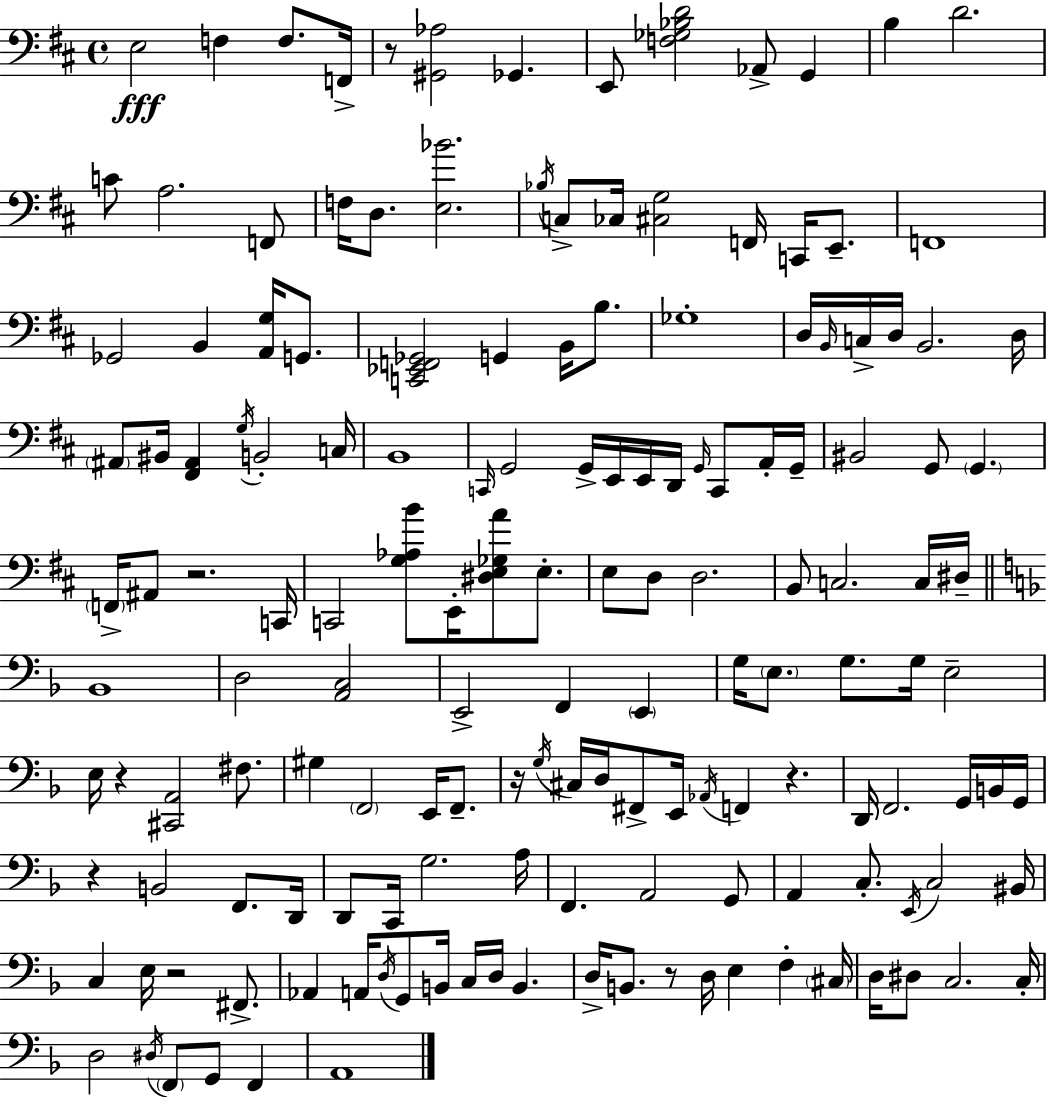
E3/h F3/q F3/e. F2/s R/e [G#2,Ab3]/h Gb2/q. E2/e [F3,Gb3,Bb3,D4]/h Ab2/e G2/q B3/q D4/h. C4/e A3/h. F2/e F3/s D3/e. [E3,Bb4]/h. {Bb3/s} C3/e Cb3/s [C#3,G3]/h F2/s C2/s E2/e. F2/w Gb2/h B2/q [A2,G3]/s G2/e. [C2,Eb2,F2,Gb2]/h G2/q B2/s B3/e. Gb3/w D3/s {B2/s} C3/s D3/s B2/h. D3/s A#2/e B#2/s [F#2,A#2]/q {G3/s} B2/h C3/s B2/w {C2/s} G2/h G2/s E2/s E2/s D2/s {G2/s} C2/e A2/s G2/s B#2/h G2/e G2/q. F2/s A#2/e R/h. C2/s C2/h [G3,Ab3,B4]/e E2/s [D#3,E3,Gb3,A4]/e E3/e. E3/e D3/e D3/h. B2/e C3/h. C3/s D#3/s Bb2/w D3/h [A2,C3]/h E2/h F2/q E2/q G3/s E3/e. G3/e. G3/s E3/h E3/s R/q [C#2,A2]/h F#3/e. G#3/q F2/h E2/s F2/e. R/s {G3/s} C#3/s D3/s F#2/e E2/s {Ab2/s} F2/q R/q. D2/s F2/h. G2/s B2/s G2/s R/q B2/h F2/e. D2/s D2/e C2/s G3/h. A3/s F2/q. A2/h G2/e A2/q C3/e. {E2/s} C3/h B#2/s C3/q E3/s R/h F#2/e. Ab2/q A2/s {D3/s} G2/e B2/s C3/s D3/s B2/q. D3/s B2/e. R/e D3/s E3/q F3/q C#3/s D3/s D#3/e C3/h. C3/s D3/h {D#3/s} F2/e G2/e F2/q A2/w